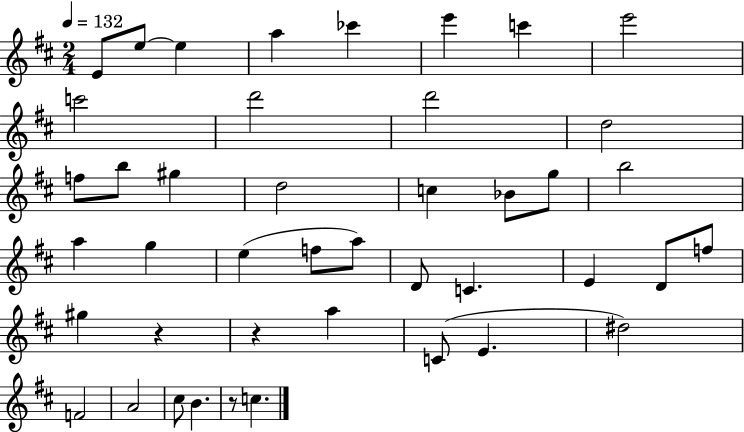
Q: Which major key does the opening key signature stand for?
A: D major